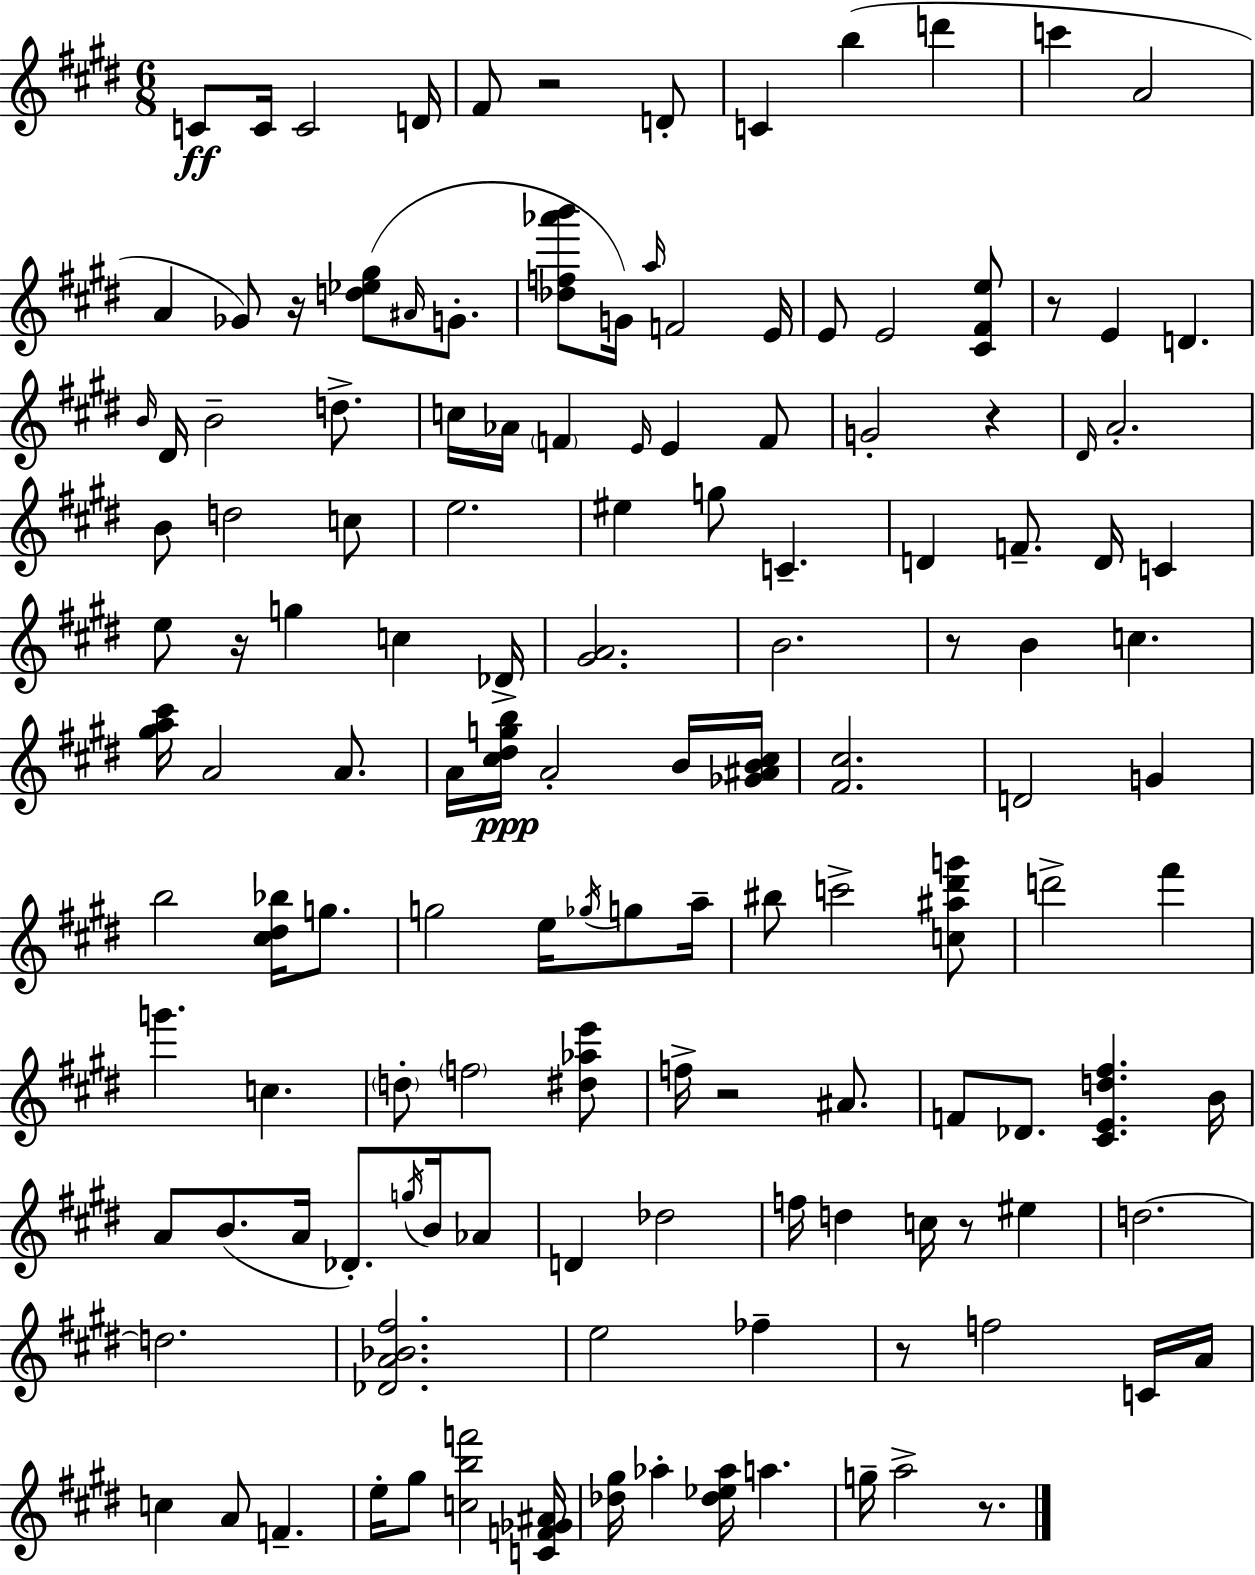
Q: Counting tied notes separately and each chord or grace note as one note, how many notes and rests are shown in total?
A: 137